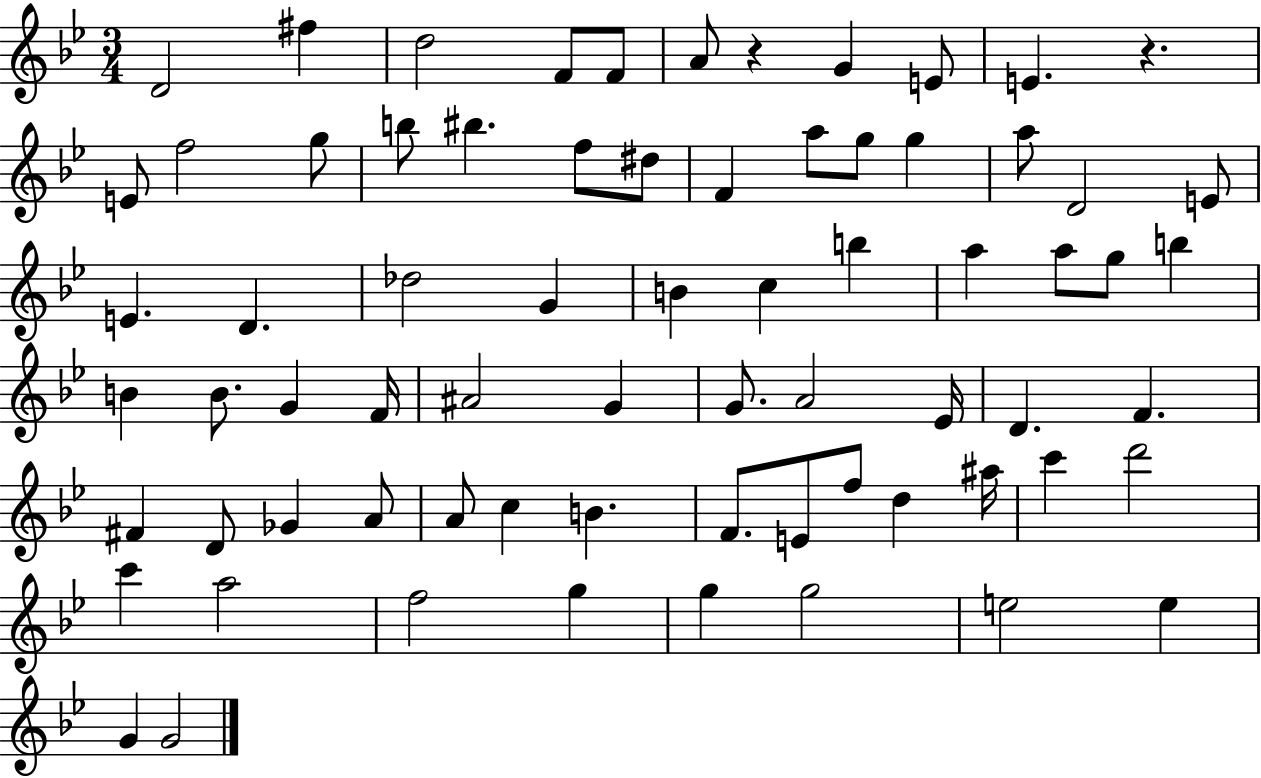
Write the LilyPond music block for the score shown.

{
  \clef treble
  \numericTimeSignature
  \time 3/4
  \key bes \major
  d'2 fis''4 | d''2 f'8 f'8 | a'8 r4 g'4 e'8 | e'4. r4. | \break e'8 f''2 g''8 | b''8 bis''4. f''8 dis''8 | f'4 a''8 g''8 g''4 | a''8 d'2 e'8 | \break e'4. d'4. | des''2 g'4 | b'4 c''4 b''4 | a''4 a''8 g''8 b''4 | \break b'4 b'8. g'4 f'16 | ais'2 g'4 | g'8. a'2 ees'16 | d'4. f'4. | \break fis'4 d'8 ges'4 a'8 | a'8 c''4 b'4. | f'8. e'8 f''8 d''4 ais''16 | c'''4 d'''2 | \break c'''4 a''2 | f''2 g''4 | g''4 g''2 | e''2 e''4 | \break g'4 g'2 | \bar "|."
}